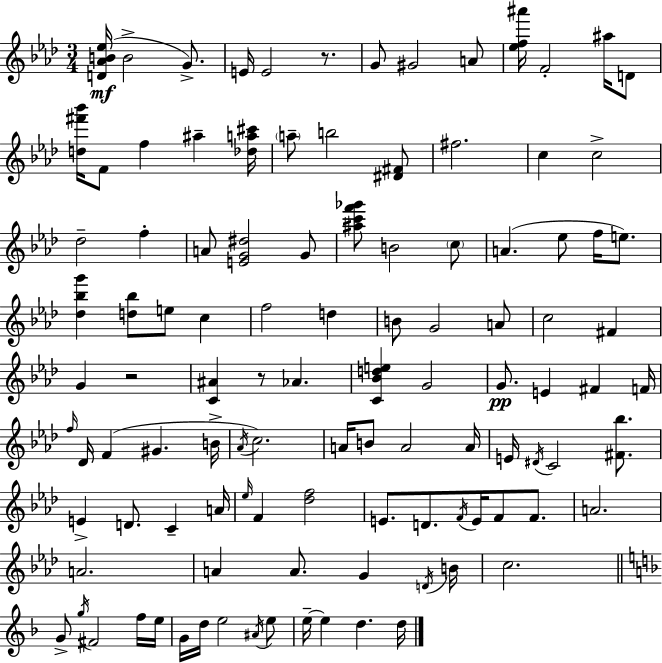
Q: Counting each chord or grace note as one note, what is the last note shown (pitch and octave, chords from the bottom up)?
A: D5